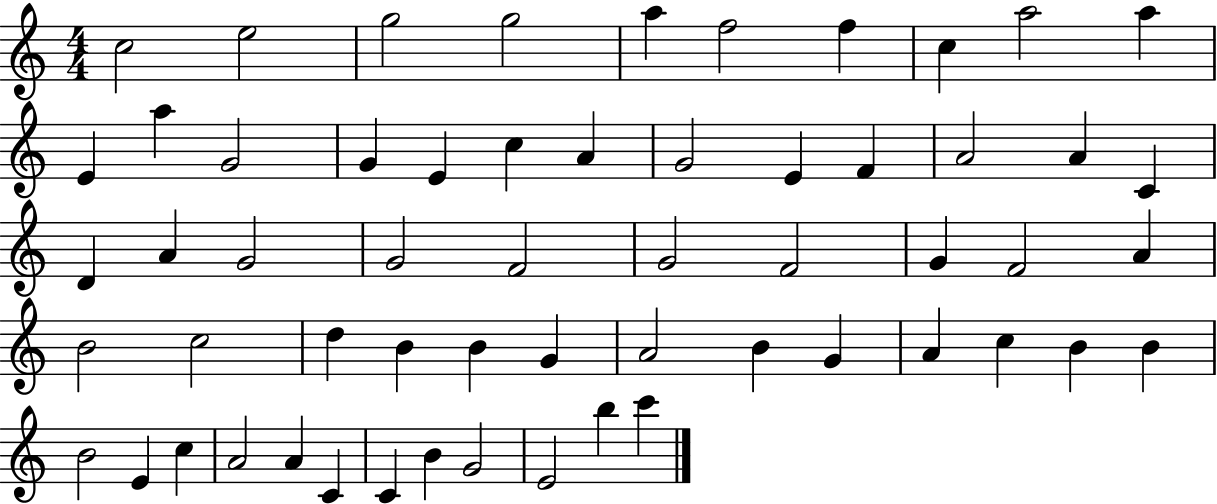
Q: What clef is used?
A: treble